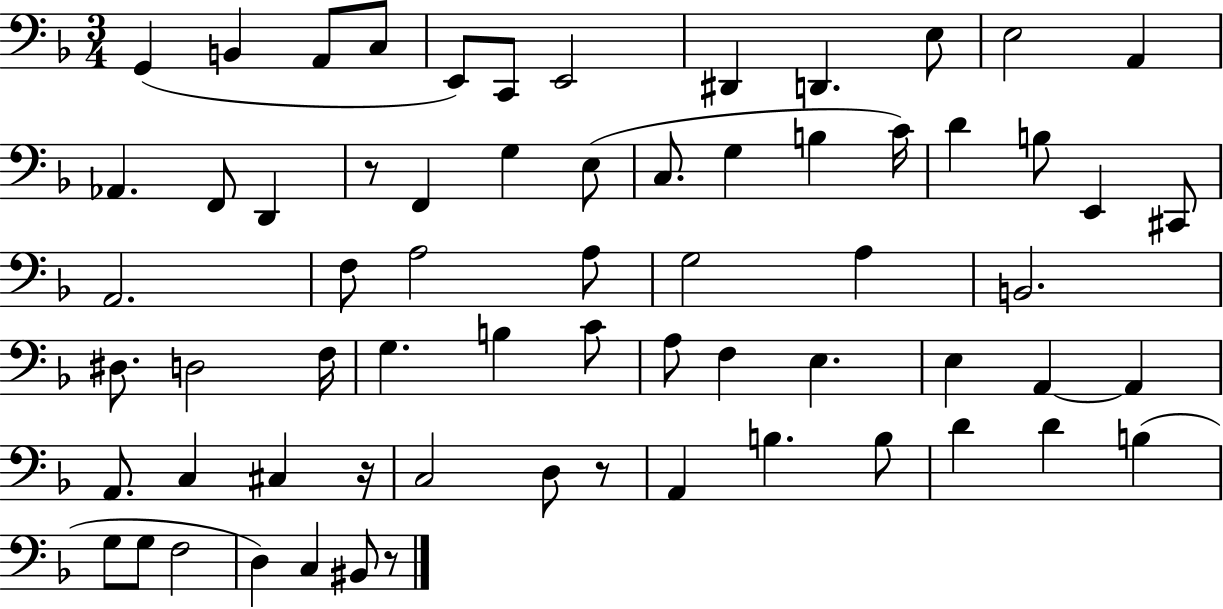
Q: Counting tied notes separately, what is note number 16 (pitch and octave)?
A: F2